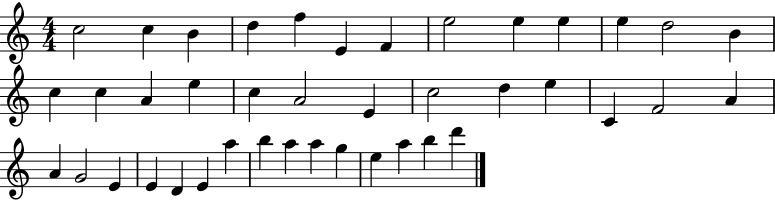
C5/h C5/q B4/q D5/q F5/q E4/q F4/q E5/h E5/q E5/q E5/q D5/h B4/q C5/q C5/q A4/q E5/q C5/q A4/h E4/q C5/h D5/q E5/q C4/q F4/h A4/q A4/q G4/h E4/q E4/q D4/q E4/q A5/q B5/q A5/q A5/q G5/q E5/q A5/q B5/q D6/q